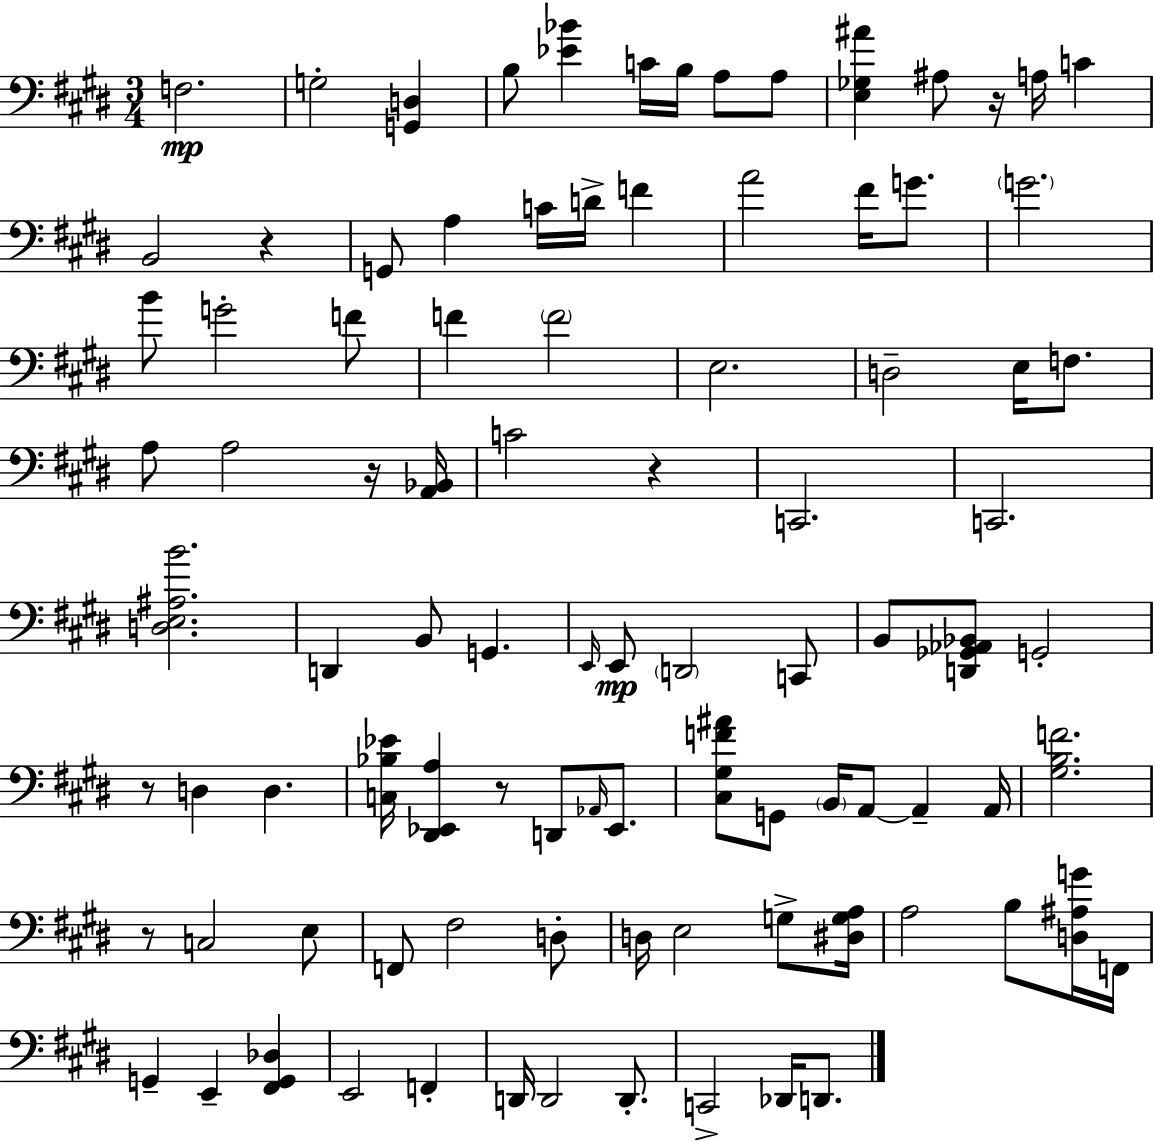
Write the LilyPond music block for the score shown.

{
  \clef bass
  \numericTimeSignature
  \time 3/4
  \key e \major
  f2.\mp | g2-. <g, d>4 | b8 <ees' bes'>4 c'16 b16 a8 a8 | <e ges ais'>4 ais8 r16 a16 c'4 | \break b,2 r4 | g,8 a4 c'16 d'16-> f'4 | a'2 fis'16 g'8. | \parenthesize g'2. | \break b'8 g'2-. f'8 | f'4 \parenthesize f'2 | e2. | d2-- e16 f8. | \break a8 a2 r16 <a, bes,>16 | c'2 r4 | c,2. | c,2. | \break <d e ais b'>2. | d,4 b,8 g,4. | \grace { e,16 } e,8\mp \parenthesize d,2 c,8 | b,8 <d, ges, aes, bes,>8 g,2-. | \break r8 d4 d4. | <c bes ees'>16 <dis, ees, a>4 r8 d,8 \grace { aes,16 } ees,8. | <cis gis f' ais'>8 g,8 \parenthesize b,16 a,8~ a,4-- a,16 | <gis b f'>2. | \break r8 c2 e8 | f,8 fis2 d8-. | d16 e2 g8-> <dis g a>16 | a2 b8 <d ais g'>16 f,16 | \break g,4-- e,4-- <fis, g, des>4 | e,2 f,4-. | d,16 d,2 d,8.-. | c,2-> des,16 d,8. | \break \bar "|."
}